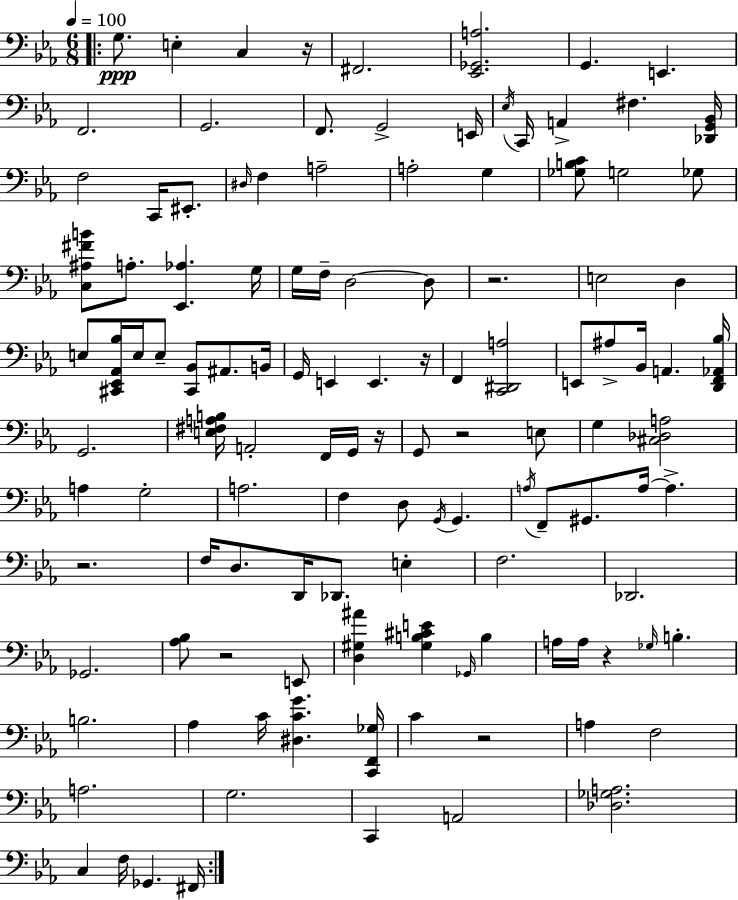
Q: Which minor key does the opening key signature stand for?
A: C minor